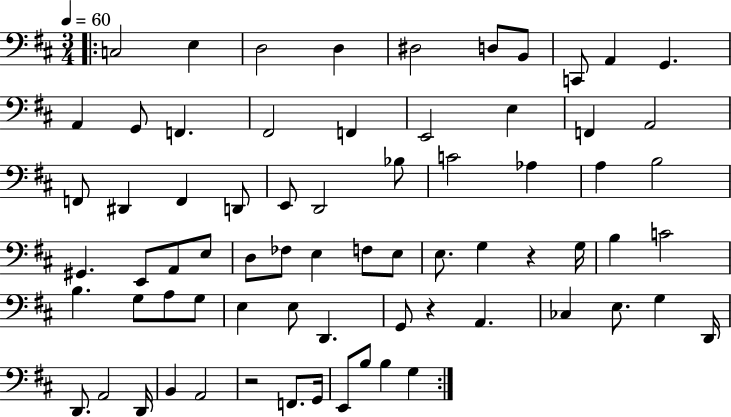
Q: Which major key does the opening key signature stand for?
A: D major